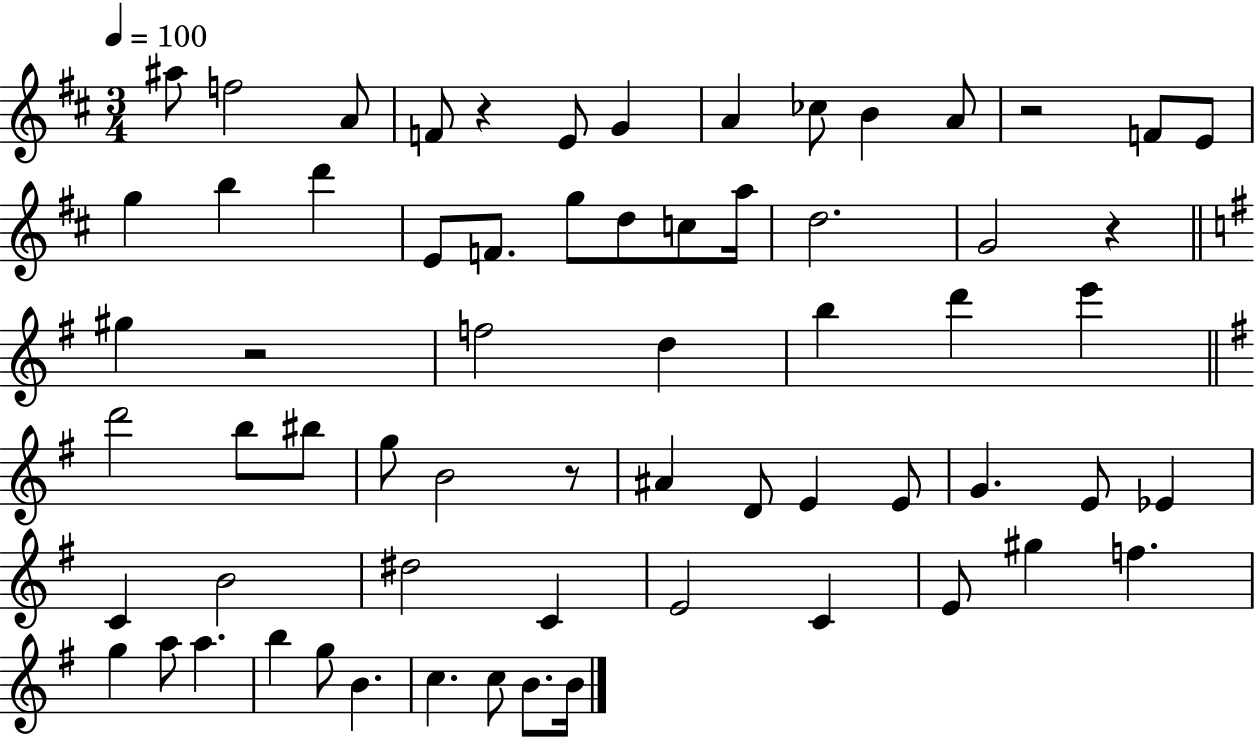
A#5/e F5/h A4/e F4/e R/q E4/e G4/q A4/q Cb5/e B4/q A4/e R/h F4/e E4/e G5/q B5/q D6/q E4/e F4/e. G5/e D5/e C5/e A5/s D5/h. G4/h R/q G#5/q R/h F5/h D5/q B5/q D6/q E6/q D6/h B5/e B#5/e G5/e B4/h R/e A#4/q D4/e E4/q E4/e G4/q. E4/e Eb4/q C4/q B4/h D#5/h C4/q E4/h C4/q E4/e G#5/q F5/q. G5/q A5/e A5/q. B5/q G5/e B4/q. C5/q. C5/e B4/e. B4/s